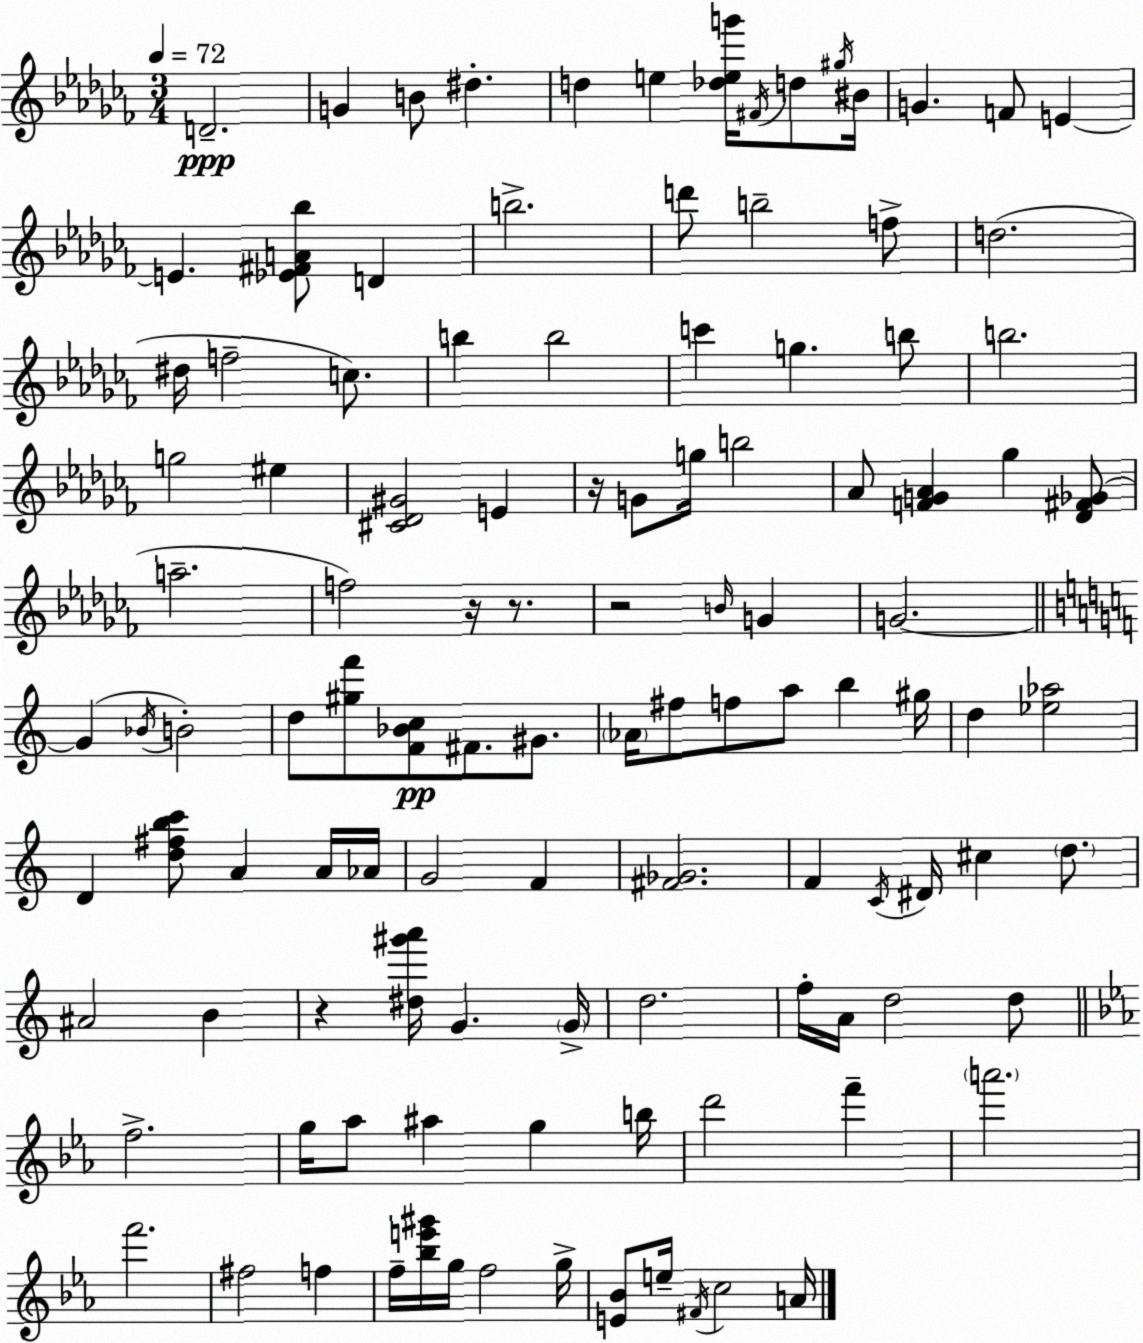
X:1
T:
M:3/4
L:1/8
Q:1/4=72
K:Abm
!ppp!!tenuto!=D6 | =G2 =B .^d3 | =d2 =e2 [_d=e=g']/2 {/^F/2} =d {/^g/2} ^B/2 | =G3 =F =E2- |
=E3 [_E^F=Ab] =D2 | !accent!=b6 | =d' !tenuto!=b4 !accent!=f | (=d6 |
^d/2 !tenuto!=f4 =c3/2) | =b2 =b4 | =c'2 =g3 =b | =b6 |
=g4 ^e2 | [^CD^G]4 =E2 | z/2 =G =g/2 =b4 | A [=F=GA]2 _g2 ([D^F_G] |
!tenuto!=a6 | =f4) z/2 z3/2 | z4 {=B/2} =G2 | =G6- ||
K:C
(G2 {/_B/2} .=B4) | d [^gf'] !pp![F_Bc] ^F3/2 ^G3/2 | _A/2 ^f =f =a b2 ^g/2 | d2 [_e_a]4 |
D2 [d^fbc'] A2 A/2 _A/2 | G4 F2 | [^F_G]6 | F2 {/C/2} ^D/2 ^c2 =d3/2 |
^A4 B2 | z2 [^d^g'a']/2 =G3 !accent!=G/2 | d6 | .f/2 A/2 d4 d ||
K:Cm
!accent!f6 | g/2 a ^a2 g2 =b/2 | d'4 !tenuto!f'2 | =a'6 |
f'6 | ^f4 =f2 | !tenuto!f/2 [b=e'^g']/2 =g/2 f4 !accent!=g/2 | [=EB] !tenuto!=e/2 {/^F/2} c4 =A/2 |]